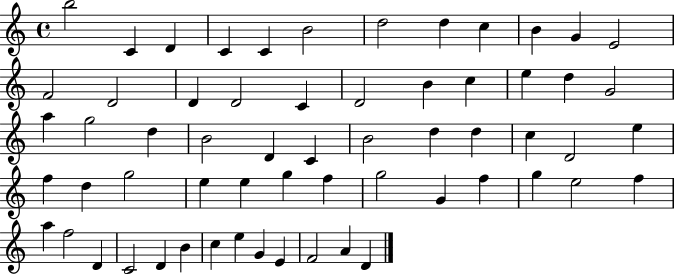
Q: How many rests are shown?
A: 0